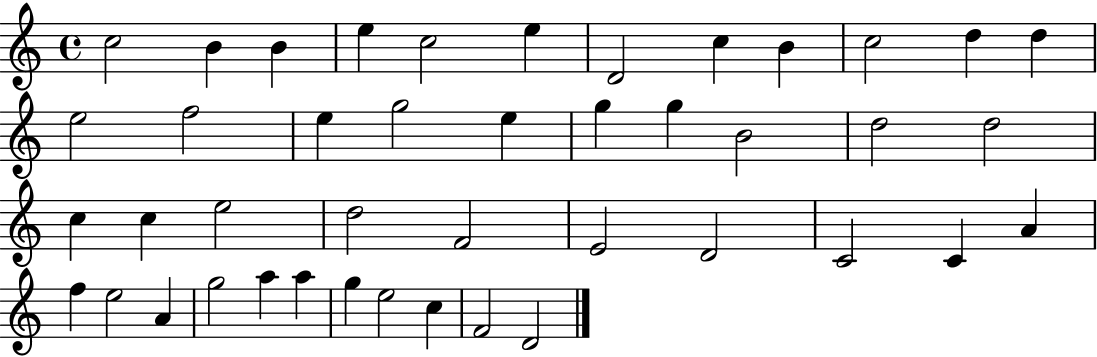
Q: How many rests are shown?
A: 0